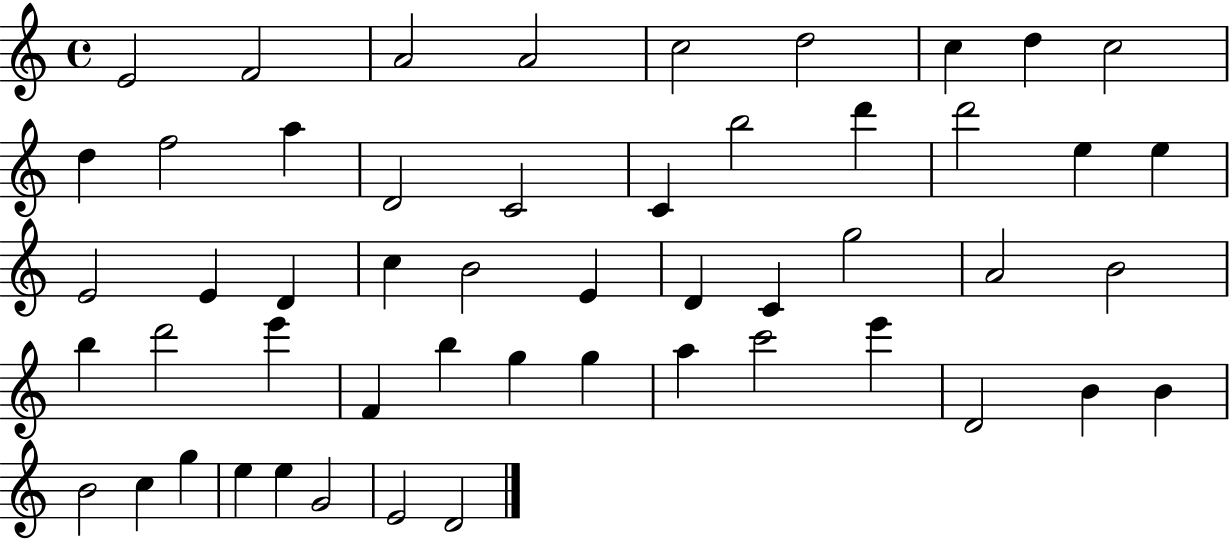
E4/h F4/h A4/h A4/h C5/h D5/h C5/q D5/q C5/h D5/q F5/h A5/q D4/h C4/h C4/q B5/h D6/q D6/h E5/q E5/q E4/h E4/q D4/q C5/q B4/h E4/q D4/q C4/q G5/h A4/h B4/h B5/q D6/h E6/q F4/q B5/q G5/q G5/q A5/q C6/h E6/q D4/h B4/q B4/q B4/h C5/q G5/q E5/q E5/q G4/h E4/h D4/h